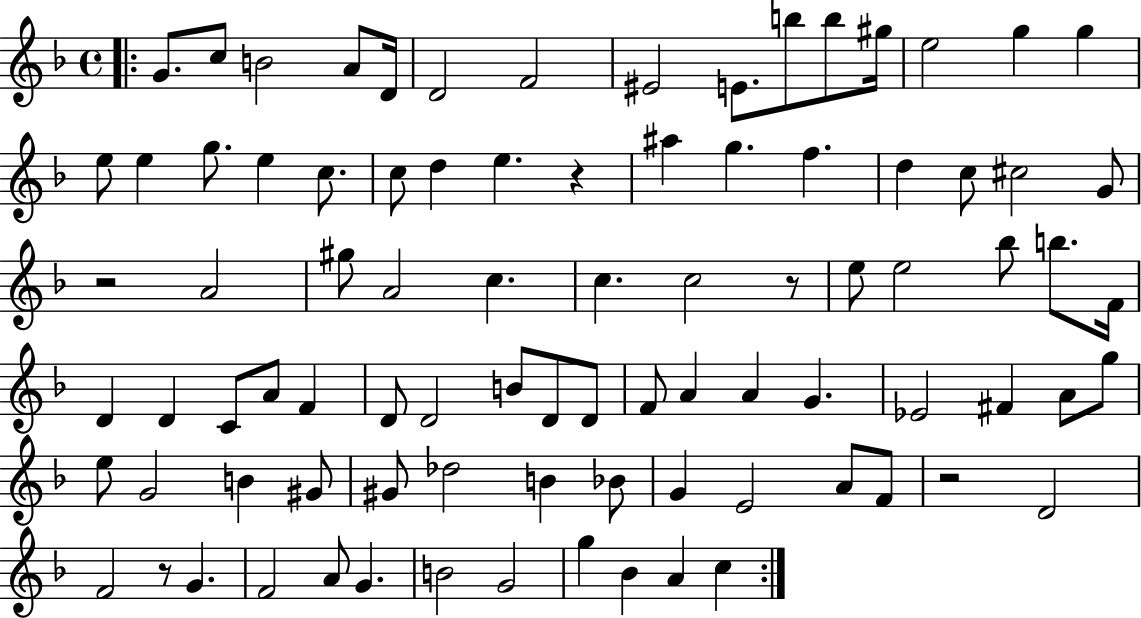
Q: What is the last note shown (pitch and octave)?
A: C5